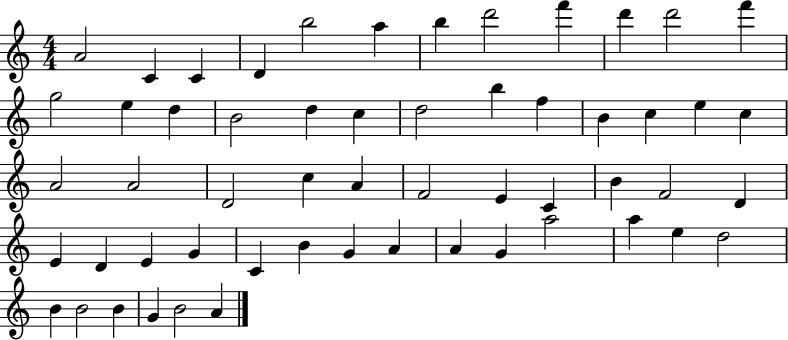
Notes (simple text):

A4/h C4/q C4/q D4/q B5/h A5/q B5/q D6/h F6/q D6/q D6/h F6/q G5/h E5/q D5/q B4/h D5/q C5/q D5/h B5/q F5/q B4/q C5/q E5/q C5/q A4/h A4/h D4/h C5/q A4/q F4/h E4/q C4/q B4/q F4/h D4/q E4/q D4/q E4/q G4/q C4/q B4/q G4/q A4/q A4/q G4/q A5/h A5/q E5/q D5/h B4/q B4/h B4/q G4/q B4/h A4/q